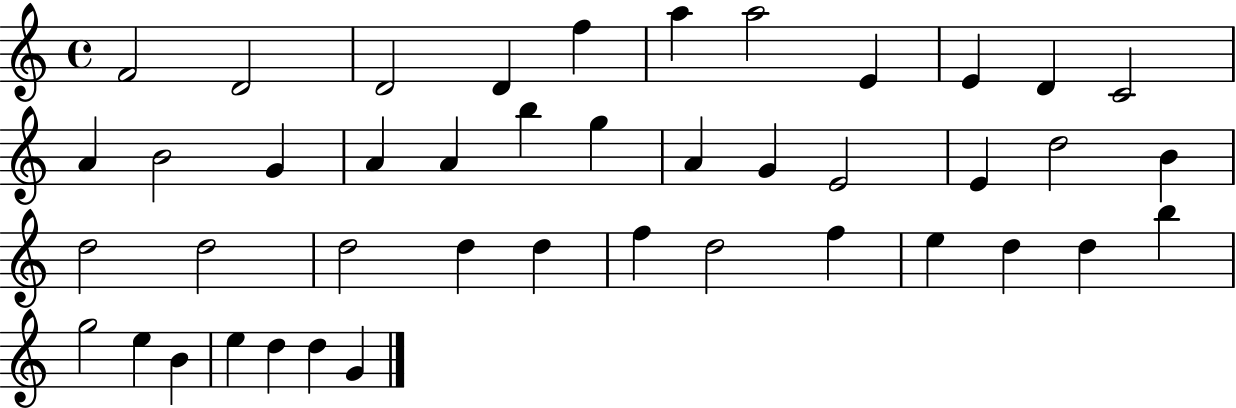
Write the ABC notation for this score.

X:1
T:
M:C
L:1/8
K:C
F4 D4 | D4 D2 f2 | a2 a4 E2 | E2 D2 C4 |
A2 B4 G2 | A2 A2 b2 g2 | A2 G2 E4 | E2 d4 B2 |
d4 d4 | d4 d2 d2 | f2 d4 f2 | e2 d2 d2 b2 |
g4 e2 B2 | e2 d2 d2 G2 |]